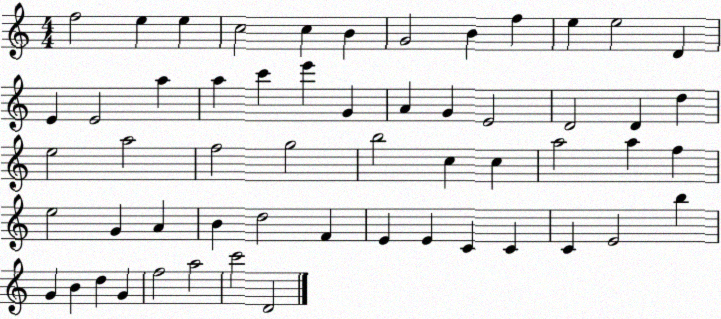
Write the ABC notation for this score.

X:1
T:
M:4/4
L:1/8
K:C
f4 e2 e2 | c4 c2 B2 | G4 B2 f2 | e2 e4 D2 |
E2 E4 a2 | a2 c'2 e'2 G2 | A2 G2 E4 | D4 D2 d2 |
e4 a4 | f4 g4 | b4 c2 c2 | a4 a2 f2 |
e4 G2 A2 | B2 d4 F2 | E2 E2 C2 C2 | C2 E4 b2 |
G2 B2 d2 G2 | f4 a4 | c'4 D4 |]